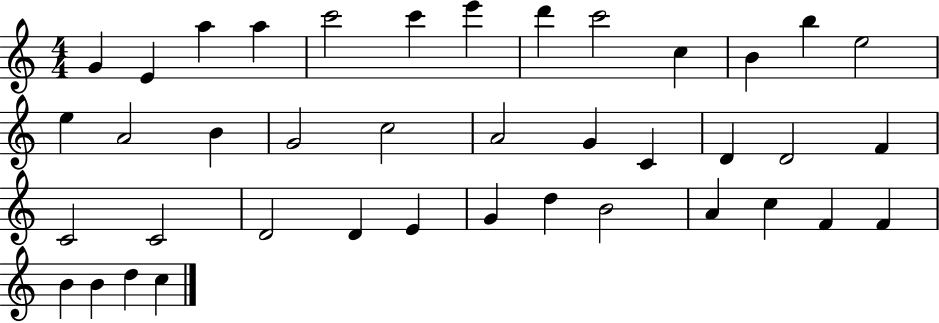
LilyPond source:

{
  \clef treble
  \numericTimeSignature
  \time 4/4
  \key c \major
  g'4 e'4 a''4 a''4 | c'''2 c'''4 e'''4 | d'''4 c'''2 c''4 | b'4 b''4 e''2 | \break e''4 a'2 b'4 | g'2 c''2 | a'2 g'4 c'4 | d'4 d'2 f'4 | \break c'2 c'2 | d'2 d'4 e'4 | g'4 d''4 b'2 | a'4 c''4 f'4 f'4 | \break b'4 b'4 d''4 c''4 | \bar "|."
}